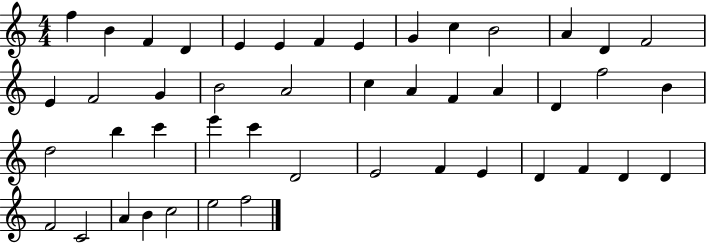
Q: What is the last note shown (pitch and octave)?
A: F5